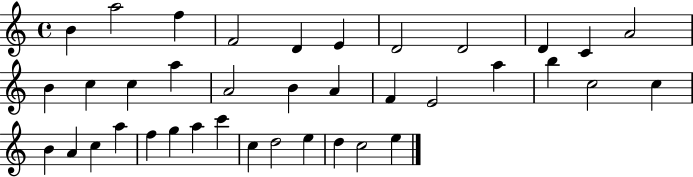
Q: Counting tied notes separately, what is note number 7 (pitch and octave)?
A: D4